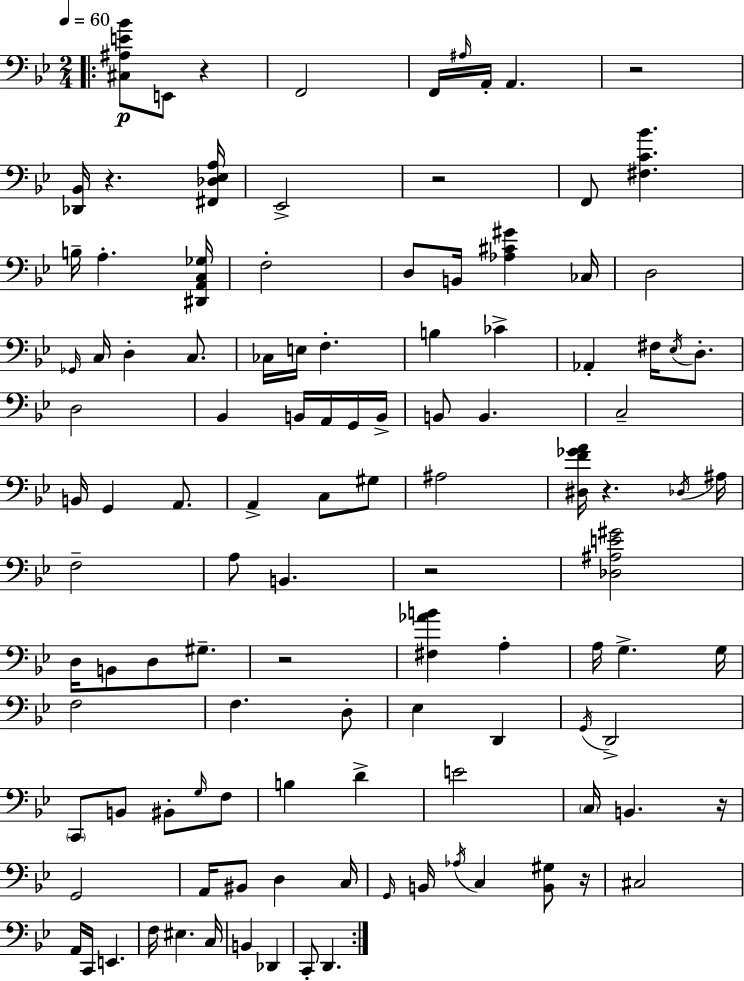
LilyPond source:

{
  \clef bass
  \numericTimeSignature
  \time 2/4
  \key g \minor
  \tempo 4 = 60
  \repeat volta 2 { \bar ".|:" <cis ais e' bes'>8\p e,8 r4 | f,2 | f,16 \grace { ais16 } a,16-. a,4. | r2 | \break <des, bes,>16 r4. <fis, des ees a>16 | ees,2-> | r2 | f,8 <fis c' bes'>4. | \break b16-- a4.-. <dis, a, c ges>16 | f2-. | d8 b,16 <aes cis' gis'>4 ces16 | d2 | \break \grace { ges,16 } c16 d4-. c8. | ces16 e16 f4.-. | b4 ces'4-> | aes,4-. fis16 \acciaccatura { ees16 } d8.-. | \break d2 | bes,4 b,16 a,16 g,16 b,16-> | b,8 b,4. | c2-- | \break b,16 g,4 a,8. | a,4-> c8 gis8 | ais2 | <dis f' ges' a'>16 r4. \acciaccatura { des16 } ais16 | \break f2-- | a8 b,4. | r2 | <des ais e' gis'>2 | \break d16 b,8 d8 gis8.-- | r2 | <fis aes' b'>4 a4-. | a16 g4.-> g16 | \break f2 | f4. d8-. | ees4 d,4 | \acciaccatura { g,16 } d,2-> | \break \parenthesize c,8 b,8 bis,8-. \grace { g16 } f8 | b4 d'4-> | e'2 | \parenthesize c16 b,4. r16 | \break g,2 | a,16 bis,8 d4 c16 | \grace { g,16 } b,16 \acciaccatura { aes16 } c4 <b, gis>8 r16 | cis2 | \break a,16 c,16 e,4. | f16 eis4. c16 | b,4 des,4 | c,8-. d,4. | \break }
}